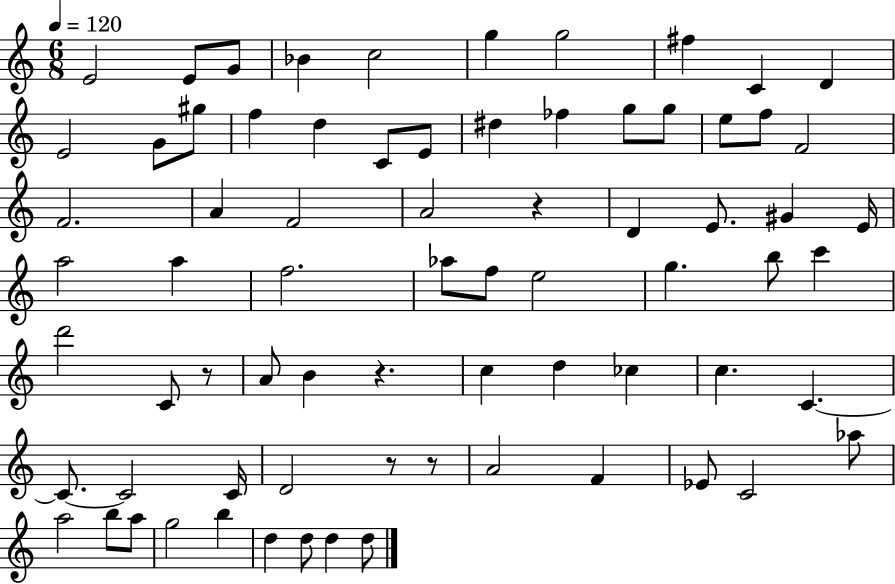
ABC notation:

X:1
T:
M:6/8
L:1/8
Q:1/4=120
K:C
E4 E G | _B2 c4 | g2 g4 | ^f2 C2 D2 |
E4 G ^g | f2 d2 C E | ^d2 _f2 g g | e f F4 |
F6 | A2 F4 | A4 z2 | D2 E3/2 ^G2 E/2 |
a4 a2 | f6 | _a f e4 | g3 b c'2 |
d'4 C z | A B2 z3 | c2 d2 _c2 | c3 C3- |
C3/2- C4 C/2 | D4 z z | A4 F2 | _E C4 _a |
a4 b a | g4 b2 | d2 d d2 d |]